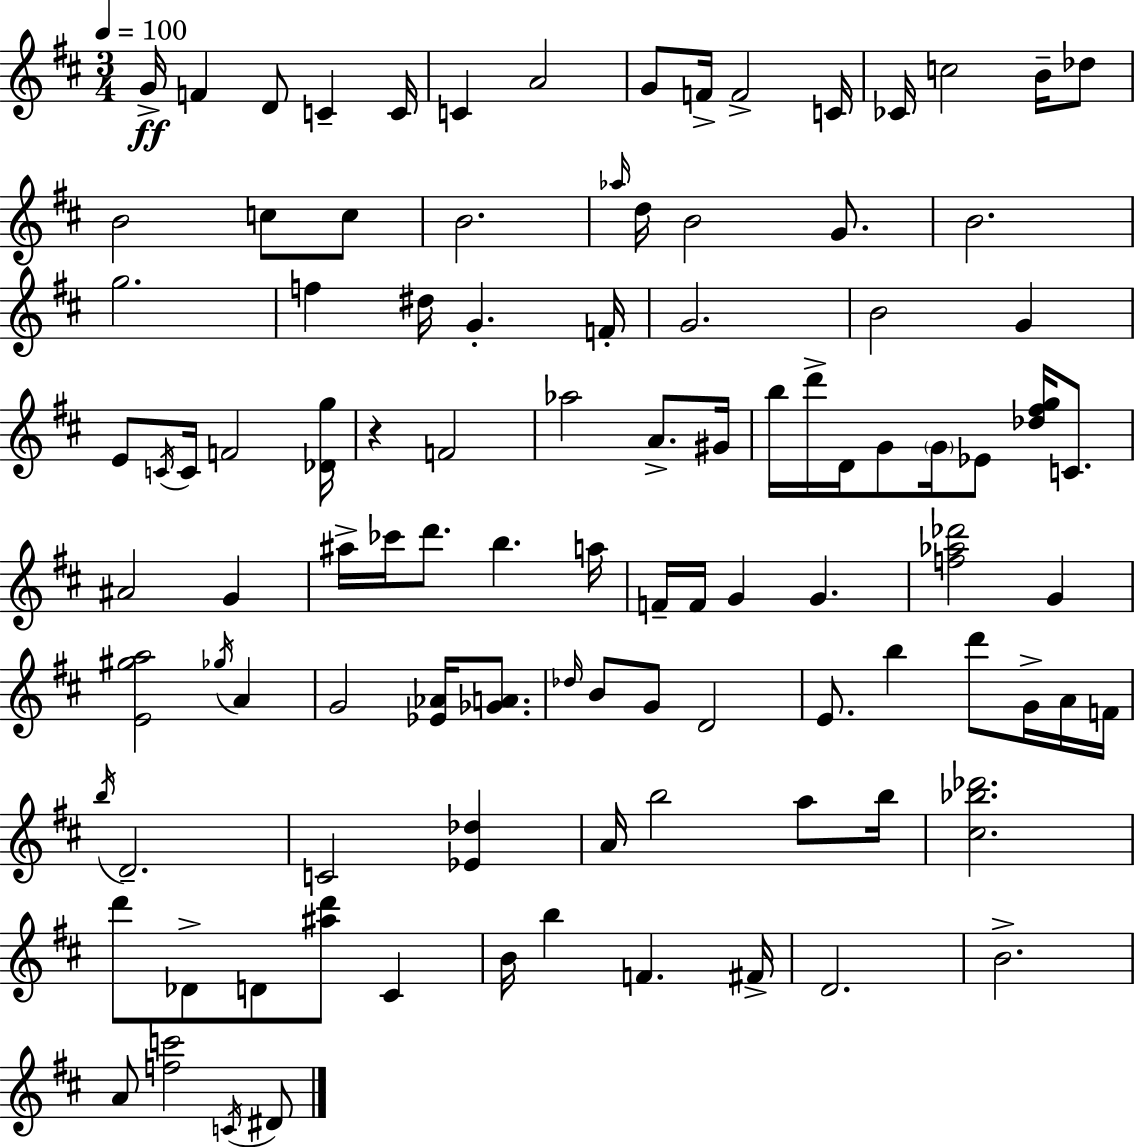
{
  \clef treble
  \numericTimeSignature
  \time 3/4
  \key d \major
  \tempo 4 = 100
  g'16->\ff f'4 d'8 c'4-- c'16 | c'4 a'2 | g'8 f'16-> f'2-> c'16 | ces'16 c''2 b'16-- des''8 | \break b'2 c''8 c''8 | b'2. | \grace { aes''16 } d''16 b'2 g'8. | b'2. | \break g''2. | f''4 dis''16 g'4.-. f'16-. | g'2. | b'2 g'4 | \break e'8 \acciaccatura { c'16 } c'16 f'2 <des' g''>16 | r4 f'2 | aes''2 a'8.-> gis'16 | b''16 d'''16-> d'16 g'8 \parenthesize g'16 ees'8 <des'' fis'' g''>16 c'8. | \break ais'2 g'4 | ais''16-> ces'''16 d'''8. b''4. a''16 | f'16-- f'16 g'4 g'4. | <f'' aes'' des'''>2 g'4 | \break <e' gis'' a''>2 \acciaccatura { ges''16 } a'4 | g'2 <ees' aes'>16 <ges' a'>8. | \grace { des''16 } b'8 g'8 d'2 | e'8. b''4 d'''8 g'16-> a'16 f'16 | \break \acciaccatura { b''16 } d'2.-- | c'2 <ees' des''>4 | a'16 b''2 a''8 b''16 | <cis'' bes'' des'''>2. | \break d'''8 des'8-> d'8 <ais'' d'''>8 cis'4 | b'16 b''4 f'4. fis'16-> | d'2. | b'2.-> | \break a'8 <f'' c'''>2 \acciaccatura { c'16 } dis'8 | \bar "|."
}